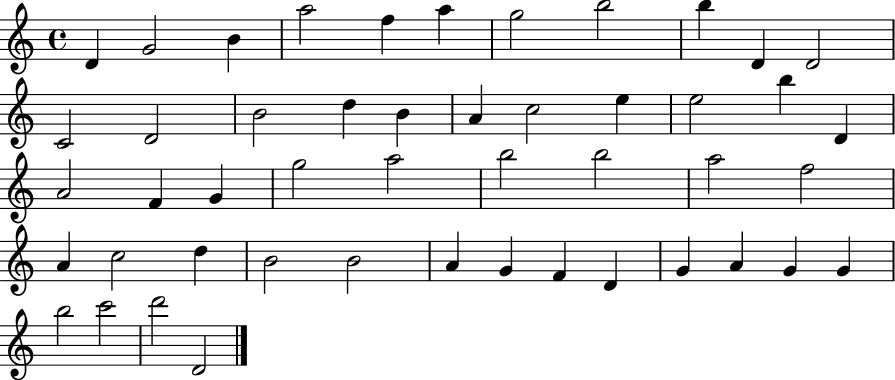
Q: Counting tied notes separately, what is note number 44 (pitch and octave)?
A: G4